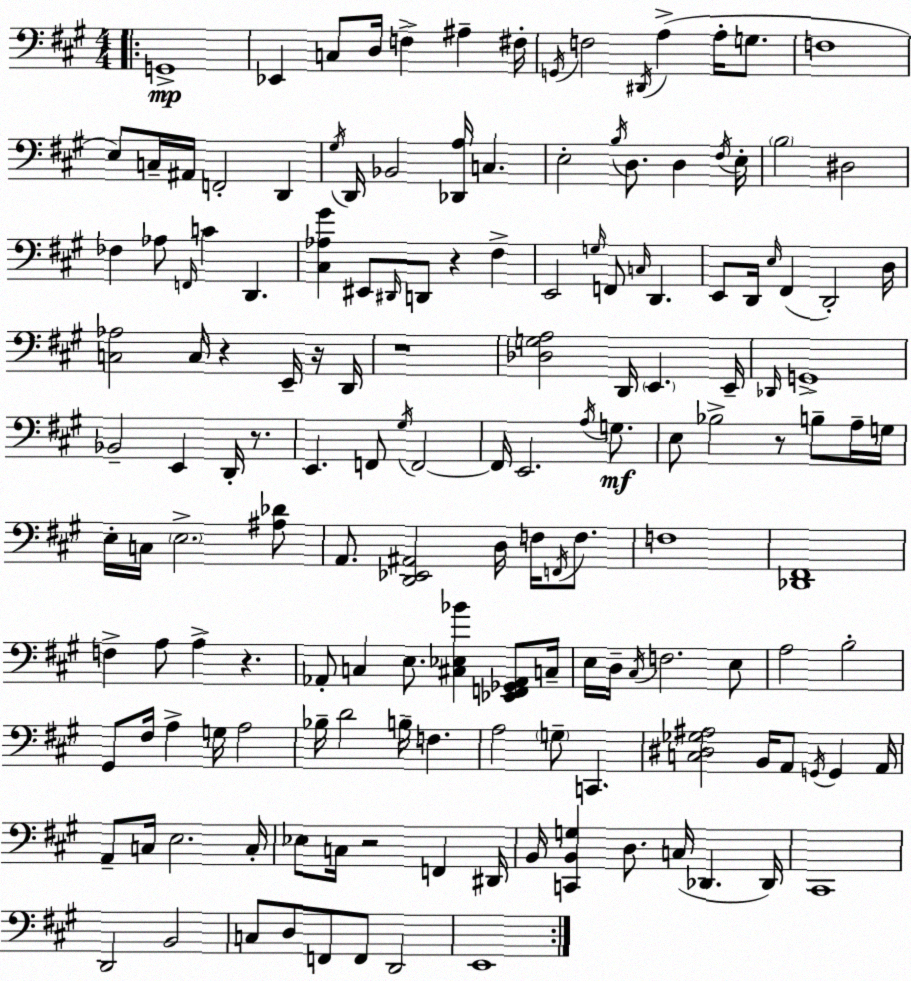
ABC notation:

X:1
T:
M:4/4
L:1/8
K:A clef=bass
|: !mp!!accent!=G,,8 | _E,,2 =C, D,/2 !accent!=F,2 !tenuto!^A,2 .^F,/2 | {/=G,,/2} =F,4 {/^D,,/2} (!accent!A,2 .A,/2 =G,3/2 | =F,8 |
E,) !tenuto!=C,/2 ^A,,/2 .=F,,4 D,,2 | {/G,/2} D,,/2 _B,,4 [_D,,A,]/2 =C,3 | .E,4 {/B,/2} D,3/2 D,2 {/F,/2} .E,/2 | B,4 ^D,4 |
_F,2 _A, {=F,,/2} =C2 D,,3 | [C,_A,G]2 ^E,, {^D,,/2} =D,, z2 !accent!F,2 | E,,4 {=G,/2} =F,, {=C,/2} D,,3 | E,, D,,/2 {E,/2} (F,,2 .D,,4) D,/2 |
[=C,_A,]4 =C,/2 z2 !tenuto!E,,/2 z/2 D,,/2 | z8 | [_D,=G,A,]4 =D,,/2 E,,3 !tenuto!E,,/2 | {_D,,/2} !accent!=G,,8 |
!tenuto!_B,,4 E,,2 .D,,/2 z3/2 | E,,3 =F,, {/G,/2} =F,,4- | =F,,/2 E,,6 {/A,/2} !mf!=G,3/2 | E, !accent!_B,4 z !tenuto!=B, !tenuto!A,/2 =G,/2 |
.E,/2 =C,/2 !accent!E,6 [^A,_D] | A,,3/2 [D,,_E,,^A,,]4 D,/2 =F,/2 {/=F,,/2} =F,3/2 | =F,8 | [_D,,F,,]8 |
!accent!=F,2 A, !accent!A,2 z3 | ._A,, =C,2 E,3/2 [^C,_E,_B]2 [_E,,=F,,_G,,_A,,] !tenuto!=C,/2 | E,/2 !tenuto!D,/2 {/C,/2} =F,6 E, | A,4 .B,4 |
G,, F,/2 !accent!A,2 =G,/2 A,4 | !tenuto!_B,/2 D4 !tenuto!=B,/2 =F,3 | A,4 !tenuto!=G, =C,,3 | [=C,^D,_G,^A,]4 B,,/2 =A,, {/=G,,/2} =G,,2 =A,,/2 |
!tenuto!A,, =C,/2 E,6 .=C,/2 | _E, =C,/2 z4 =F,,2 ^D,,/2 | B,,/2 [=C,,B,,=G,]2 D,3/2 (=C,/2 _D,,3 _D,,/2) | C,,8 |
D,,4 B,,4 | =C, D, =F,, =F,, D,,4 | E,,8 :|